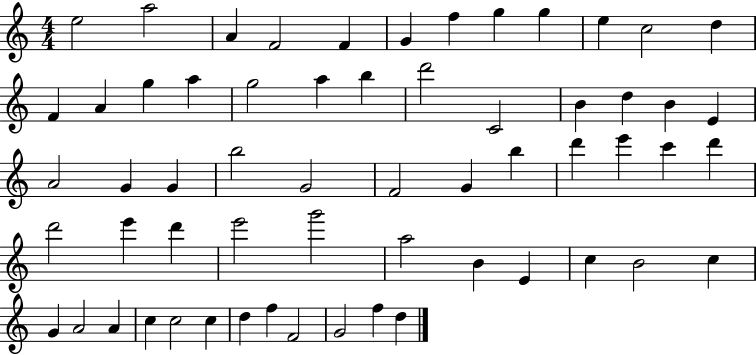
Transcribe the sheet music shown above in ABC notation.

X:1
T:
M:4/4
L:1/8
K:C
e4 a4 | A2 F4 F2 | G2 f2 g2 g2 | e2 c4 d2 |
F2 A2 g2 a2 | g4 a2 b2 | d'4 C4 | B2 d2 B2 E2 |
A4 G2 G2 | b4 G4 | F4 G2 b2 | d'2 e'2 c'2 d'2 |
d'4 e'2 d'2 | e'4 g'4 | a4 B2 E2 | c2 B4 c2 |
G2 A4 A2 | c2 c4 c2 | d2 f2 F4 | G4 f2 d2 |]